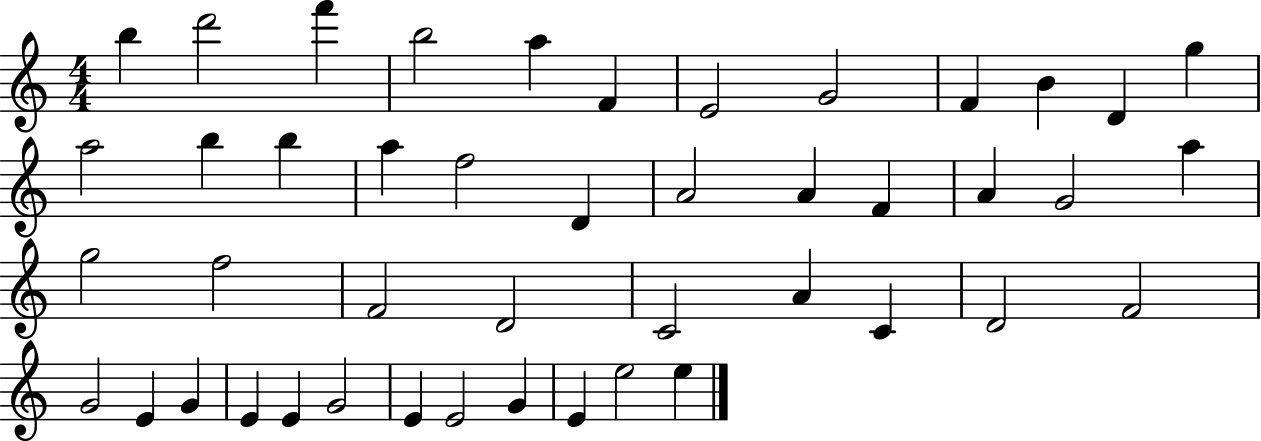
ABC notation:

X:1
T:
M:4/4
L:1/8
K:C
b2 d'4 f'2 | b4 a2 F2 | E4 G4 | F2 B2 D2 g2 |
a4 b2 b2 | a2 f4 D2 | A4 A2 F2 | A2 G4 a2 |
g4 f4 | F4 D4 | C4 A2 C2 | D4 F4 |
G4 E2 G2 | E2 E2 G4 | E2 E4 G2 | E2 e4 e2 |]